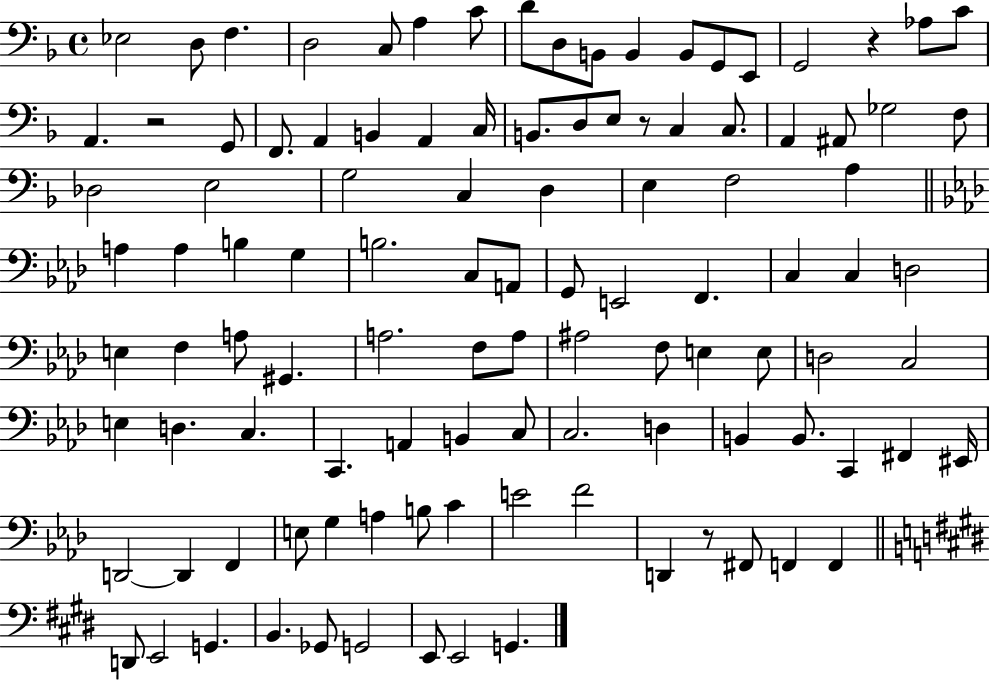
{
  \clef bass
  \time 4/4
  \defaultTimeSignature
  \key f \major
  ees2 d8 f4. | d2 c8 a4 c'8 | d'8 d8 b,8 b,4 b,8 g,8 e,8 | g,2 r4 aes8 c'8 | \break a,4. r2 g,8 | f,8. a,4 b,4 a,4 c16 | b,8. d8 e8 r8 c4 c8. | a,4 ais,8 ges2 f8 | \break des2 e2 | g2 c4 d4 | e4 f2 a4 | \bar "||" \break \key aes \major a4 a4 b4 g4 | b2. c8 a,8 | g,8 e,2 f,4. | c4 c4 d2 | \break e4 f4 a8 gis,4. | a2. f8 a8 | ais2 f8 e4 e8 | d2 c2 | \break e4 d4. c4. | c,4. a,4 b,4 c8 | c2. d4 | b,4 b,8. c,4 fis,4 eis,16 | \break d,2~ d,4 f,4 | e8 g4 a4 b8 c'4 | e'2 f'2 | d,4 r8 fis,8 f,4 f,4 | \break \bar "||" \break \key e \major d,8 e,2 g,4. | b,4. ges,8 g,2 | e,8 e,2 g,4. | \bar "|."
}